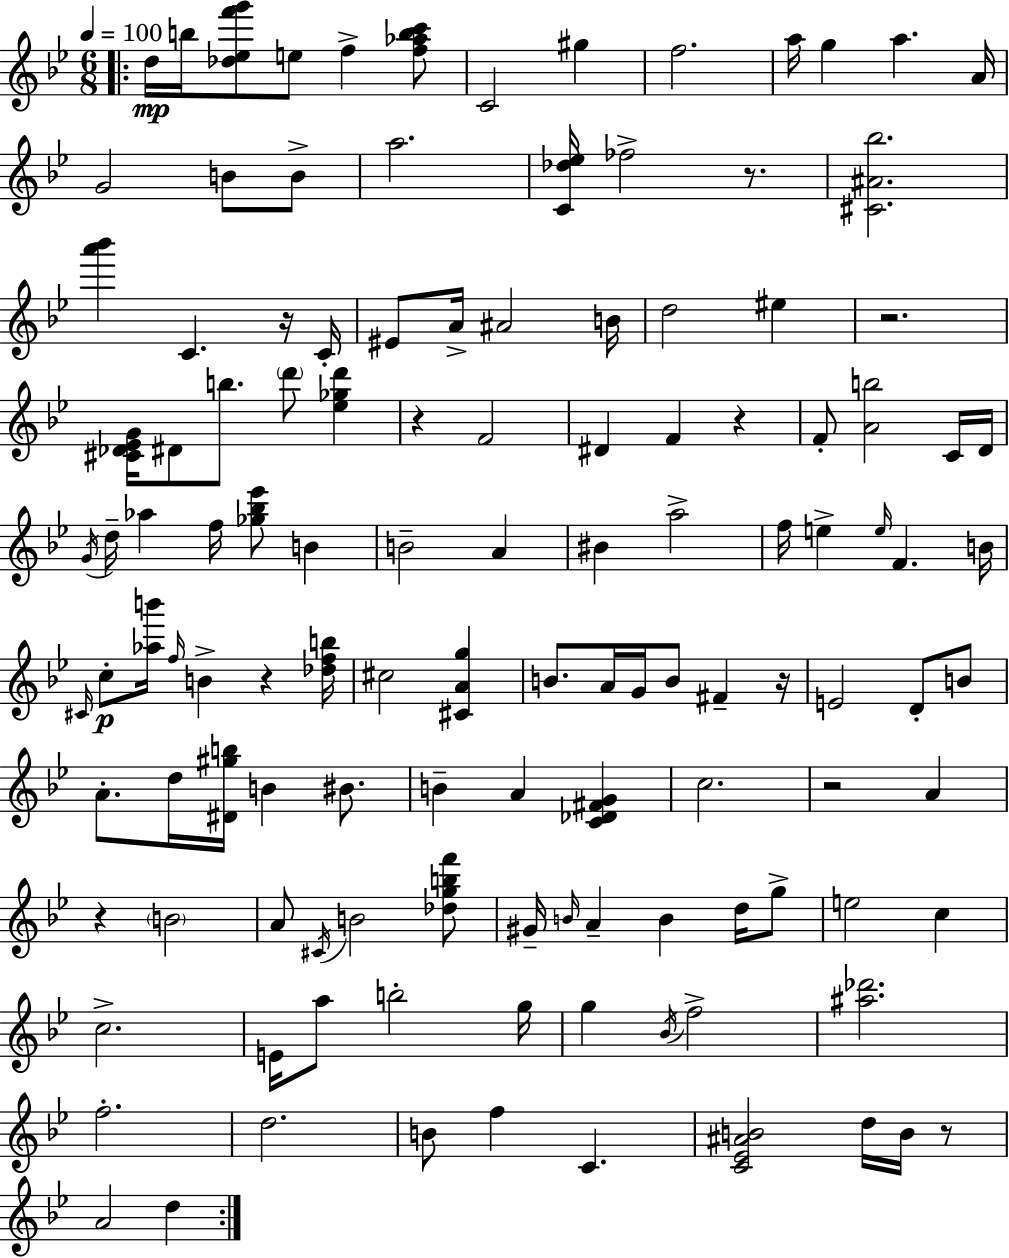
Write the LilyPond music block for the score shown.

{
  \clef treble
  \numericTimeSignature
  \time 6/8
  \key bes \major
  \tempo 4 = 100
  \repeat volta 2 { \bar ".|:" d''16\mp b''16 <des'' ees'' f''' g'''>8 e''8 f''4-> <f'' aes'' b'' c'''>8 | c'2 gis''4 | f''2. | a''16 g''4 a''4. a'16 | \break g'2 b'8 b'8-> | a''2. | <c' des'' ees''>16 fes''2-> r8. | <cis' ais' bes''>2. | \break <a''' bes'''>4 c'4. r16 c'16-. | eis'8 a'16-> ais'2 b'16 | d''2 eis''4 | r2. | \break <cis' des' ees' g'>16 dis'8 b''8. \parenthesize d'''8 <ees'' ges'' d'''>4 | r4 f'2 | dis'4 f'4 r4 | f'8-. <a' b''>2 c'16 d'16 | \break \acciaccatura { g'16 } d''16-- aes''4 f''16 <ges'' bes'' ees'''>8 b'4 | b'2-- a'4 | bis'4 a''2-> | f''16 e''4-> \grace { e''16 } f'4. b'16 | \break \grace { cis'16 } c''8-.\p <aes'' b'''>16 \grace { f''16 } b'4-> r4 <des'' f'' b''>16 | cis''2 <cis' a' g''>4 | b'8. a'16 g'16 b'8 fis'4-- r16 | e'2 d'8-. b'8 | \break a'8.-. d''16 <dis' gis'' b''>16 b'4 bis'8. | b'4-- a'4 <c' des' fis' g'>4 | c''2. | r2 a'4 | \break r4 \parenthesize b'2 | a'8 \acciaccatura { cis'16 } b'2 <des'' g'' b'' f'''>8 | gis'16-- \grace { b'16 } a'4-- b'4 d''16 g''8-> | e''2 c''4 | \break c''2.-> | e'16 a''8 b''2-. g''16 | g''4 \acciaccatura { bes'16 } f''2-> | <ais'' des'''>2. | \break f''2.-. | d''2. | b'8 f''4 c'4. | <c' ees' ais' b'>2 d''16 b'16 r8 | \break a'2 d''4 | }
}